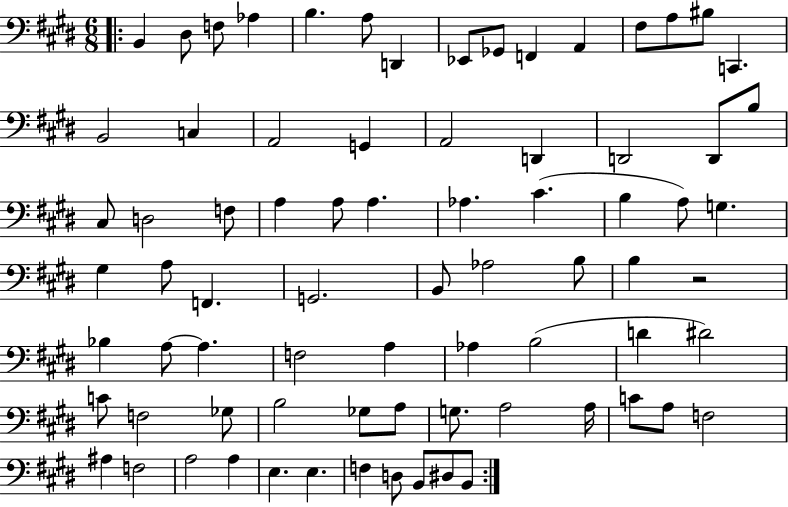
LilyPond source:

{
  \clef bass
  \numericTimeSignature
  \time 6/8
  \key e \major
  \repeat volta 2 { \bar ".|:" b,4 dis8 f8 aes4 | b4. a8 d,4 | ees,8 ges,8 f,4 a,4 | fis8 a8 bis8 c,4. | \break b,2 c4 | a,2 g,4 | a,2 d,4 | d,2 d,8 b8 | \break cis8 d2 f8 | a4 a8 a4. | aes4. cis'4.( | b4 a8) g4. | \break gis4 a8 f,4. | g,2. | b,8 aes2 b8 | b4 r2 | \break bes4 a8~ a4. | f2 a4 | aes4 b2( | d'4 dis'2) | \break c'8 f2 ges8 | b2 ges8 a8 | g8. a2 a16 | c'8 a8 f2 | \break ais4 f2 | a2 a4 | e4. e4. | f4 d8 b,8 dis8 b,8 | \break }
}